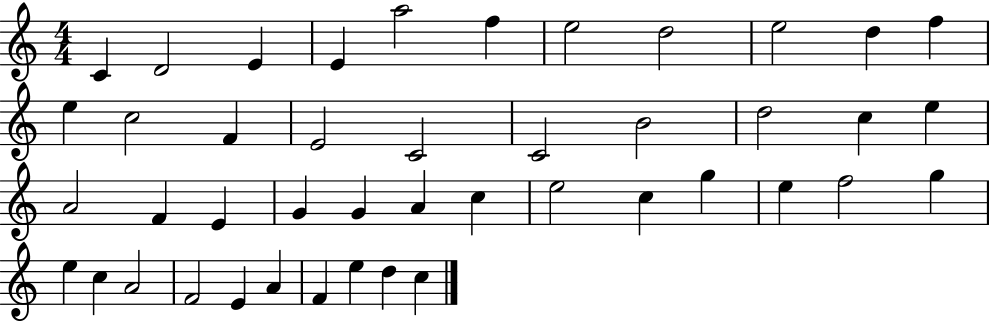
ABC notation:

X:1
T:
M:4/4
L:1/8
K:C
C2 D4 E2 | E2 a4 f2 | e4 d4 | e4 d2 f2 |
e2 c4 F2 | E4 C4 | C4 B4 | d4 c2 e2 |
A4 F2 E2 | G2 G2 A2 c2 | e4 c2 g2 | e2 f4 g2 |
e2 c2 A4 | F4 E2 A2 | F2 e2 d2 c2 |]